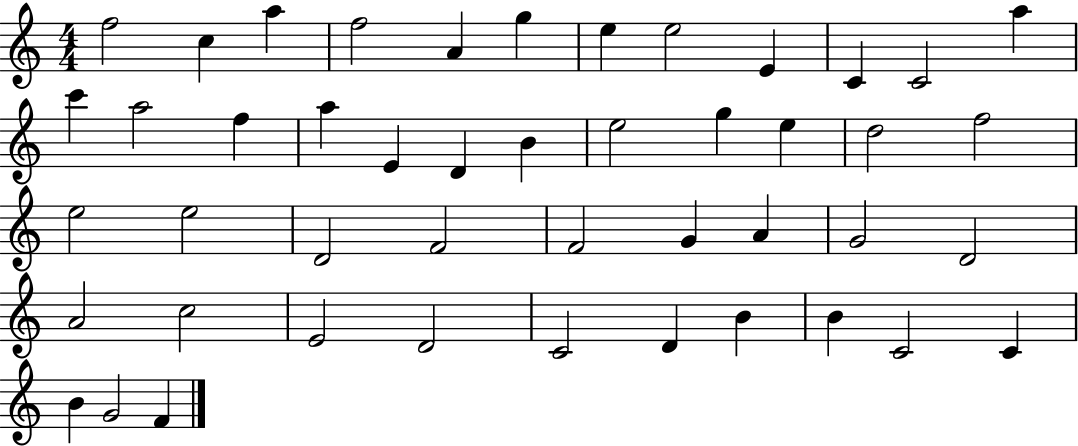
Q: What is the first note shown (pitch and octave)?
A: F5